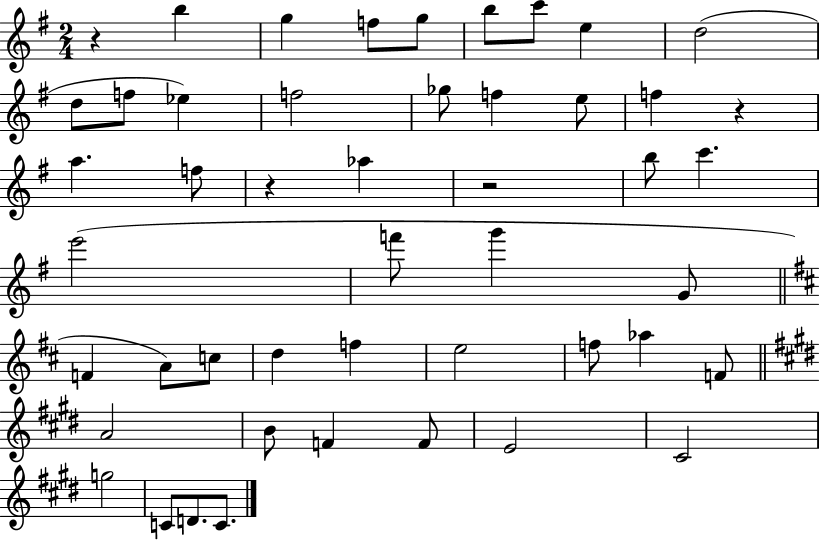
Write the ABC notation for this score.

X:1
T:
M:2/4
L:1/8
K:G
z2 b2 | g2 =f g | b c' e2 | (d4 |
d =f _e2) | =f4 | _g =f2 e | =f2 z2 |
a3 =f | z2 _a2 | z4 | b c'3 |
(e'4 | =f' g'2 G ||
K:D
=F2 A) =c | d2 =f2 | e4 | =f _a2 =F ||
K:E
A4 | B =F2 =F | E4 | C4 |
=g4 | =C =D3/2 =C3/2 |]